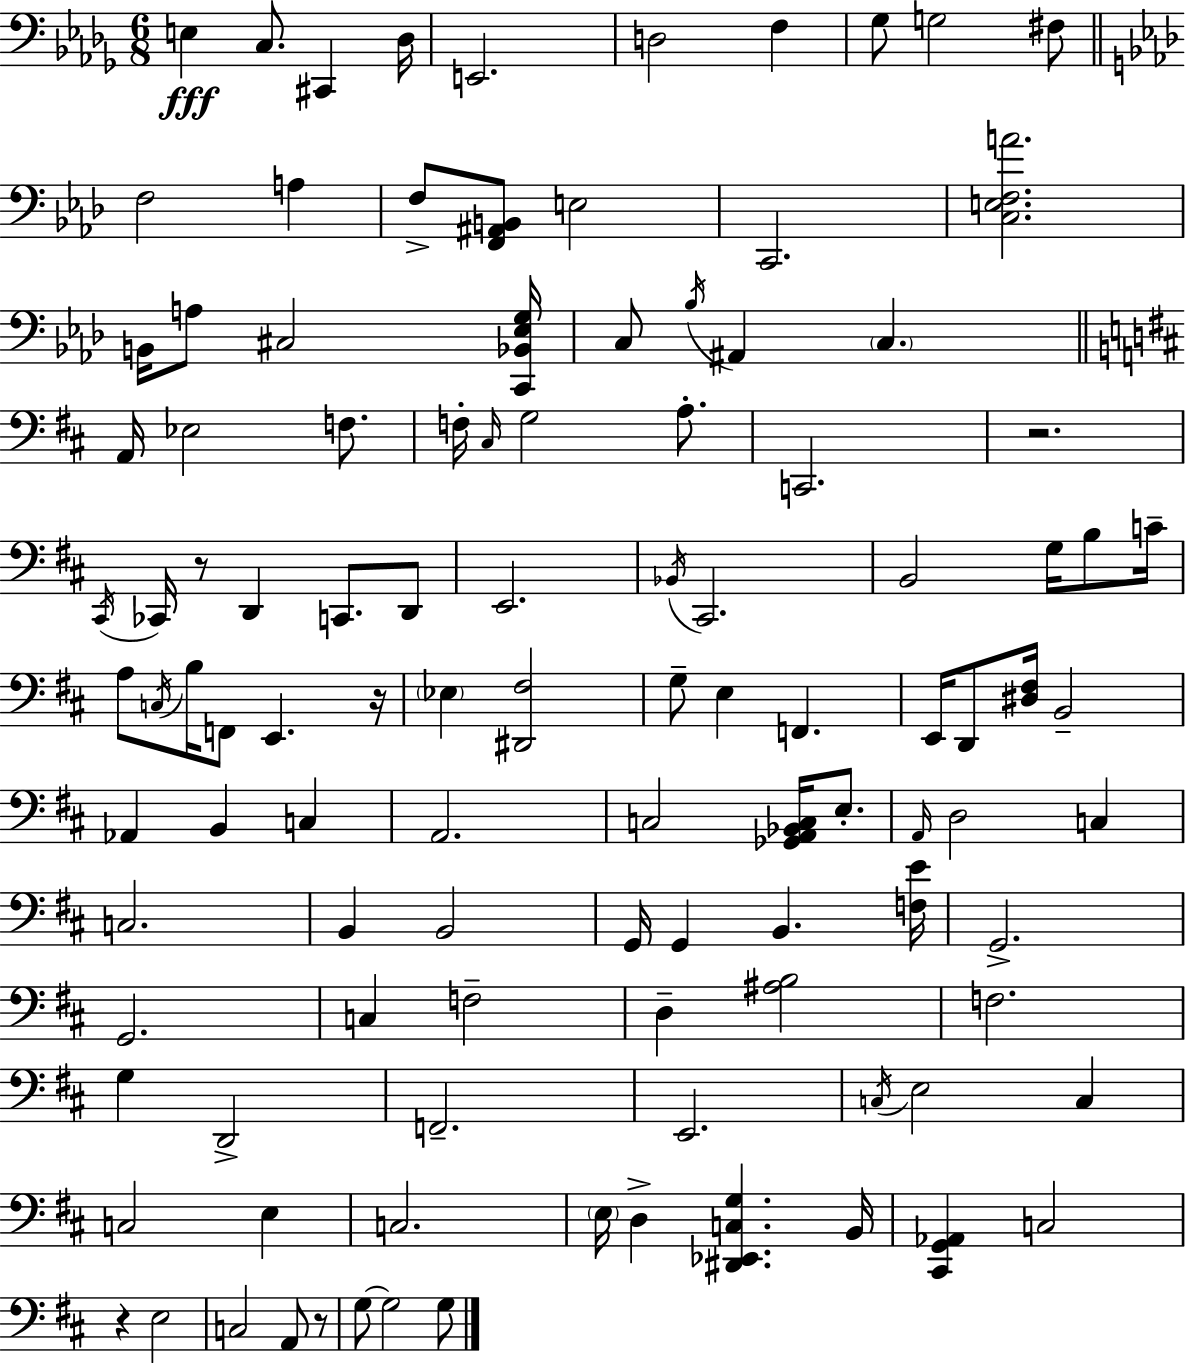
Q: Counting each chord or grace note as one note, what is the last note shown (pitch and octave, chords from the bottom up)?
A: G3